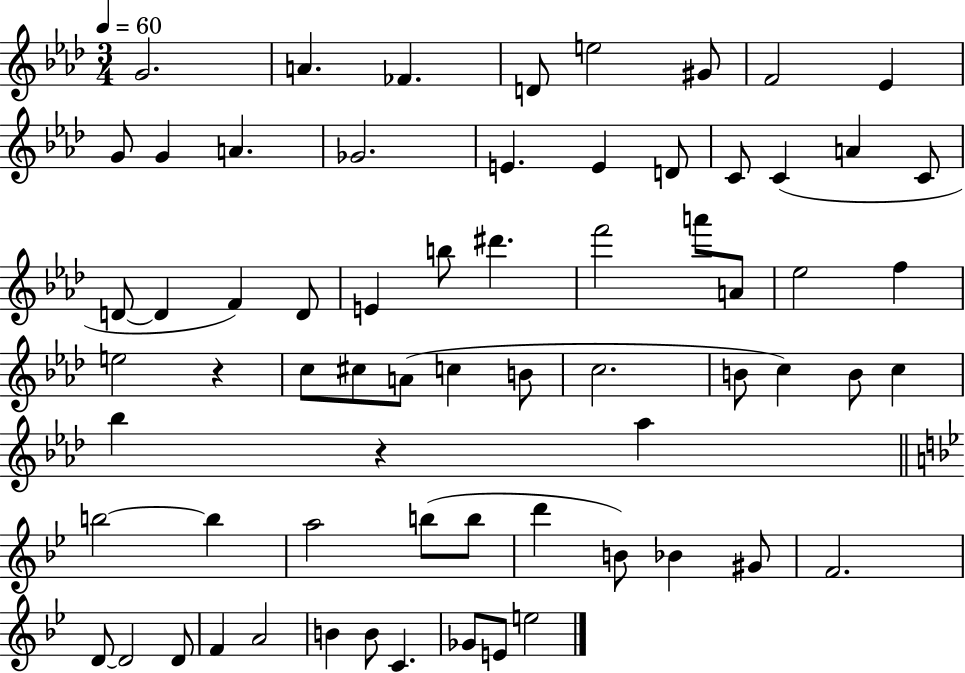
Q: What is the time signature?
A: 3/4